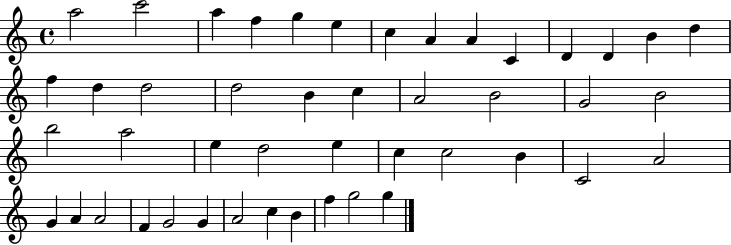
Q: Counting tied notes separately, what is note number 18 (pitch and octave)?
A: D5